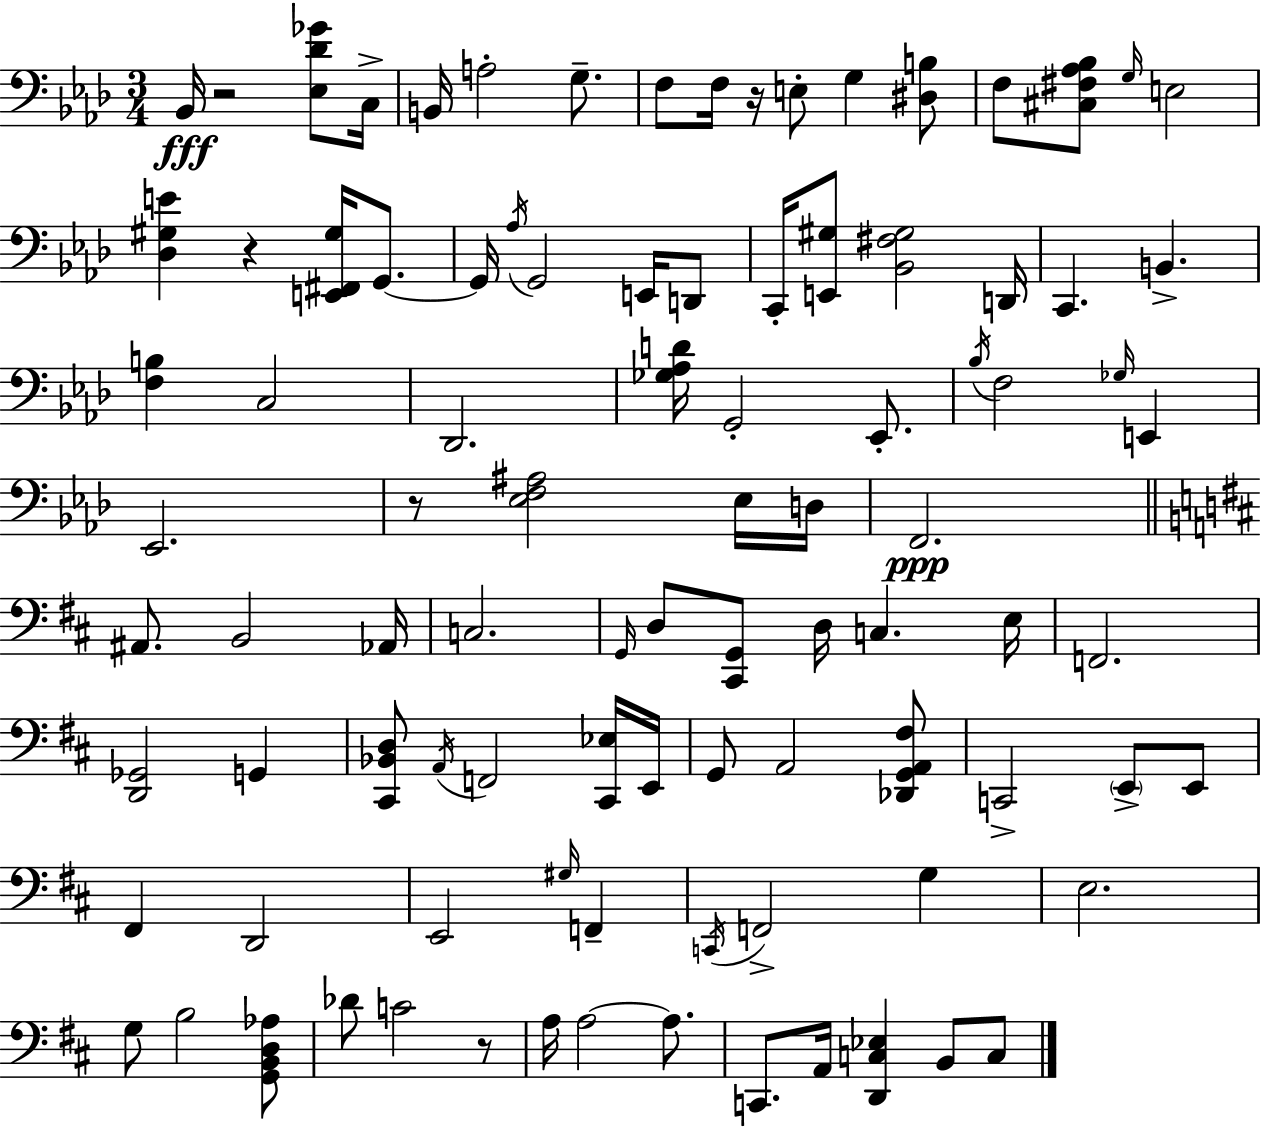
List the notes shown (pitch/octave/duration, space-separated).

Bb2/s R/h [Eb3,Db4,Gb4]/e C3/s B2/s A3/h G3/e. F3/e F3/s R/s E3/e G3/q [D#3,B3]/e F3/e [C#3,F#3,Ab3,Bb3]/e {G3/s} E3/h [Db3,G#3,E4]/q R/q [E2,F#2,G#3]/s G2/e. G2/s {Ab3/s} G2/h E2/s D2/e C2/s [E2,G#3]/e [Bb2,F#3,G#3]/h D2/s C2/q. B2/q. [F3,B3]/q C3/h Db2/h. [Gb3,Ab3,D4]/s G2/h Eb2/e. {Bb3/s} F3/h {Gb3/s} E2/q Eb2/h. R/e [Eb3,F3,A#3]/h Eb3/s D3/s F2/h. A#2/e. B2/h Ab2/s C3/h. {G2/s} D3/e [C#2,G2]/e D3/s C3/q. E3/s F2/h. [D2,Gb2]/h G2/q [C#2,Bb2,D3]/e {A2/s} F2/h [C#2,Eb3]/s E2/s G2/e A2/h [Db2,G2,A2,F#3]/e C2/h E2/e E2/e F#2/q D2/h E2/h {G#3/s} F2/q {C2/s} F2/h G3/q E3/h. G3/e B3/h [G2,B2,D3,Ab3]/e Db4/e C4/h R/e A3/s A3/h A3/e. C2/e. A2/s [D2,C3,Eb3]/q B2/e C3/e